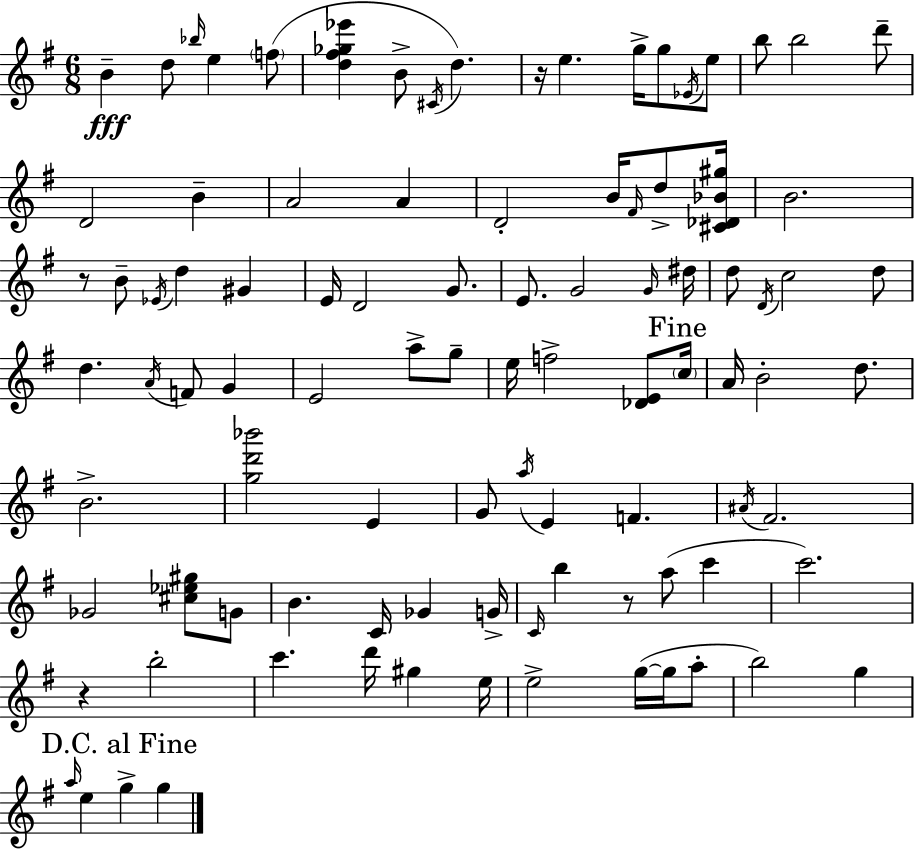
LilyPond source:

{
  \clef treble
  \numericTimeSignature
  \time 6/8
  \key e \minor
  b'4--\fff d''8 \grace { bes''16 } e''4 \parenthesize f''8( | <d'' fis'' ges'' ees'''>4 b'8-> \acciaccatura { cis'16 }) d''4. | r16 e''4. g''16-> g''8 \acciaccatura { ees'16 } e''8 | b''8 b''2 d'''8-- | \break d'2 b'4-- | a'2 a'4 | d'2-. b'16 \grace { fis'16 } d''8-> <cis' des' bes' gis''>16 | b'2. | \break r8 b'8-- \acciaccatura { ees'16 } d''4 gis'4 | e'16 d'2 g'8. | e'8. g'2 \grace { g'16 } dis''16 | d''8 \acciaccatura { d'16 } c''2 d''8 | \break d''4. \acciaccatura { a'16 } f'8 g'4 | e'2 a''8-> g''8-- | e''16 f''2-> <des' e'>8 \parenthesize c''16 | \once \override Score.RehearsalMark.break-visibility = #begin-of-line-invisible \once \override Score.RehearsalMark.self-alignment-X = #RIGHT \mark "Fine" a'16 b'2-. d''8. | \break b'2.-> | <g'' d''' bes'''>2 e'4 | g'8 \acciaccatura { a''16 } e'4 f'4. | \acciaccatura { ais'16 } fis'2. | \break ges'2 <cis'' ees'' gis''>8 g'8 | b'4. c'16 ges'4 g'16-> | \grace { c'16 } b''4 r8 a''8( c'''4 | c'''2.) | \break r4 b''2-. | c'''4. d'''16 gis''4 e''16 | e''2-> g''16~( g''16 a''8-. | b''2) g''4 | \break \grace { a''16 } e''4 g''4-> g''4 | \once \override Score.RehearsalMark.break-visibility = #begin-of-line-invisible \once \override Score.RehearsalMark.self-alignment-X = #RIGHT \mark "D.C. al Fine" \bar "|."
}